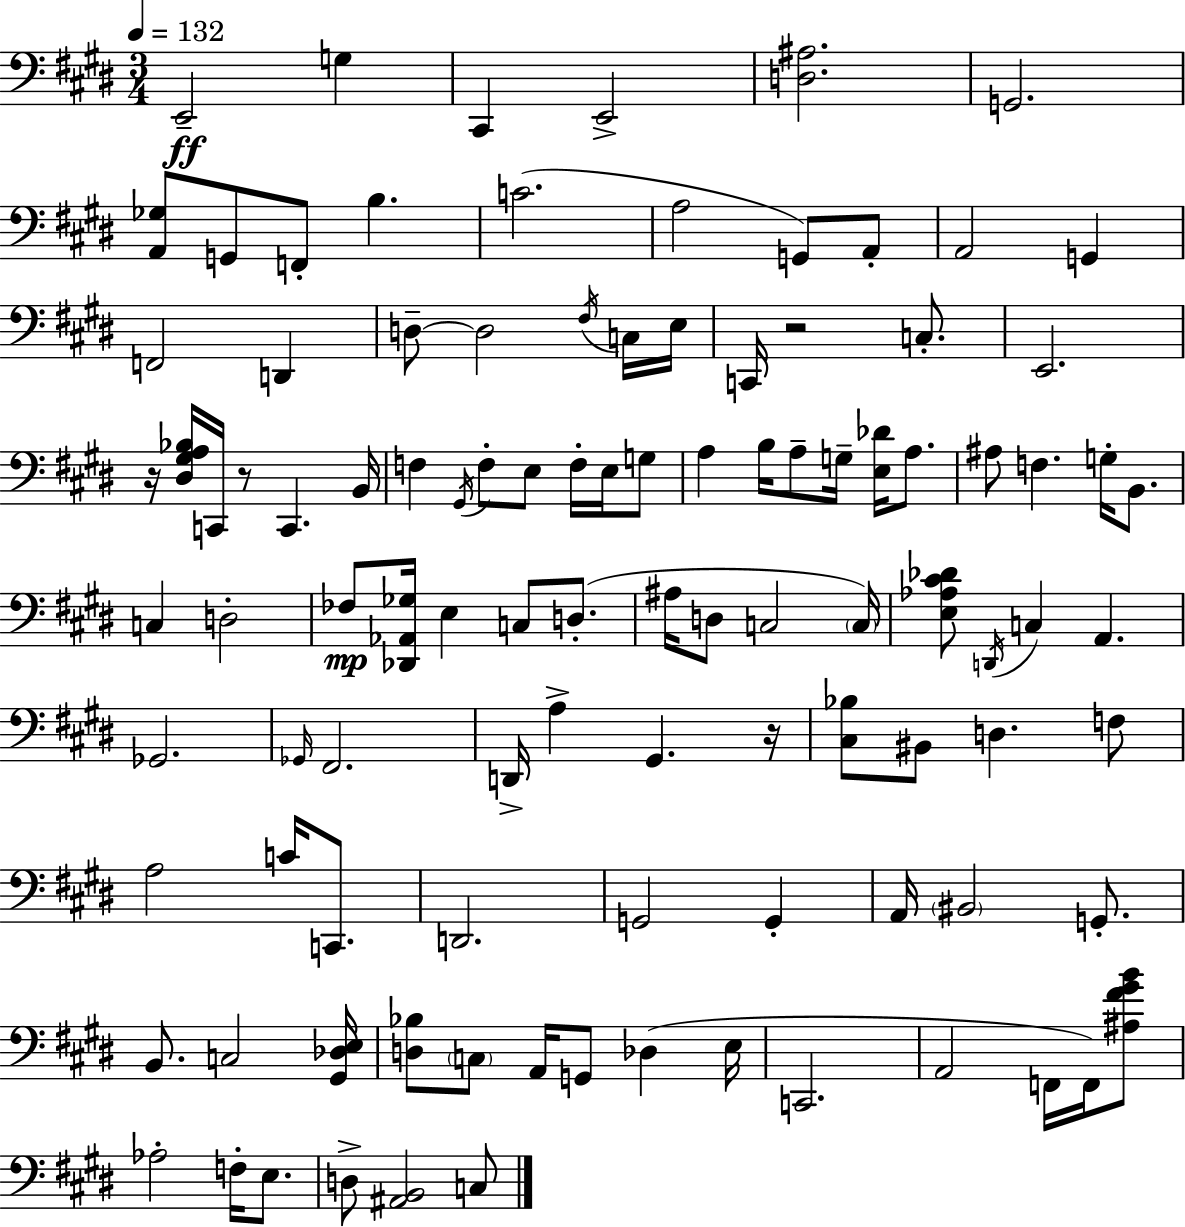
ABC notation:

X:1
T:
M:3/4
L:1/8
Q:1/4=132
K:E clef=bass
!ff!!tenuto!E,,4 =G,2 | C,,2 !accent!E,,4 | [=D,^A,]6 | =G,,6 |
[A,,_G,] =G,, .=F,, B,3 | (=C6 | A,4 =G,,) .A,, | A,,4 =G,,2 |
=F,,4 =D,,2 | !tenuto!=D,- =D,4 {/F,/2} =C,/2 E,/2 | =C,,/2 z4 .=C,3/2 | E,,6 |
z/2 [D,G,A,_B,]/2 =C,,/2 z =C,,3 =B,,/2 | =F,2 {/G,,/2} .=F, E, .=F,/2 E,/2 =G, | A,2 B,/2 !tenuto!A, !tenuto!=G,/2 [E,_D]/2 A,3/2 | ^A, =F,3 .=G,/2 B,,3/2 |
=C,2 .=D,4 | !mp!_F, [_D,,_A,,_G,]/2 E,2 =C, (.=D,3/2 | ^A,/2 =D, =C,4 =C,/2) | [E,_A,C_D] {/=D,,/2} =C,2 =A,,3 |
_G,,6 | {_G,,/2} F,,6 | !accent!=D,,/2 !accent!A,2 G,,3 z/2 | [C,_B,] ^B,, =D,3 =F, |
A,4 =C/2 =C,,3/2 | =D,,6 | =G,,4 .=G,,2 | A,,/2 ^B,,4 .=G,,3/2 |
B,,3/2 =C,4 [G,,_D,E,]/2 | [=D,_B,] =C, A,,/2 =G,, (_D,2 E,/2 | =C,,6 | A,,4 =F,,/2 =F,,/2) [^A,^FGB] |
._A,4 .=F,/2 E,3/2 | !accent!=D, [^A,,B,,]4 =C, |]